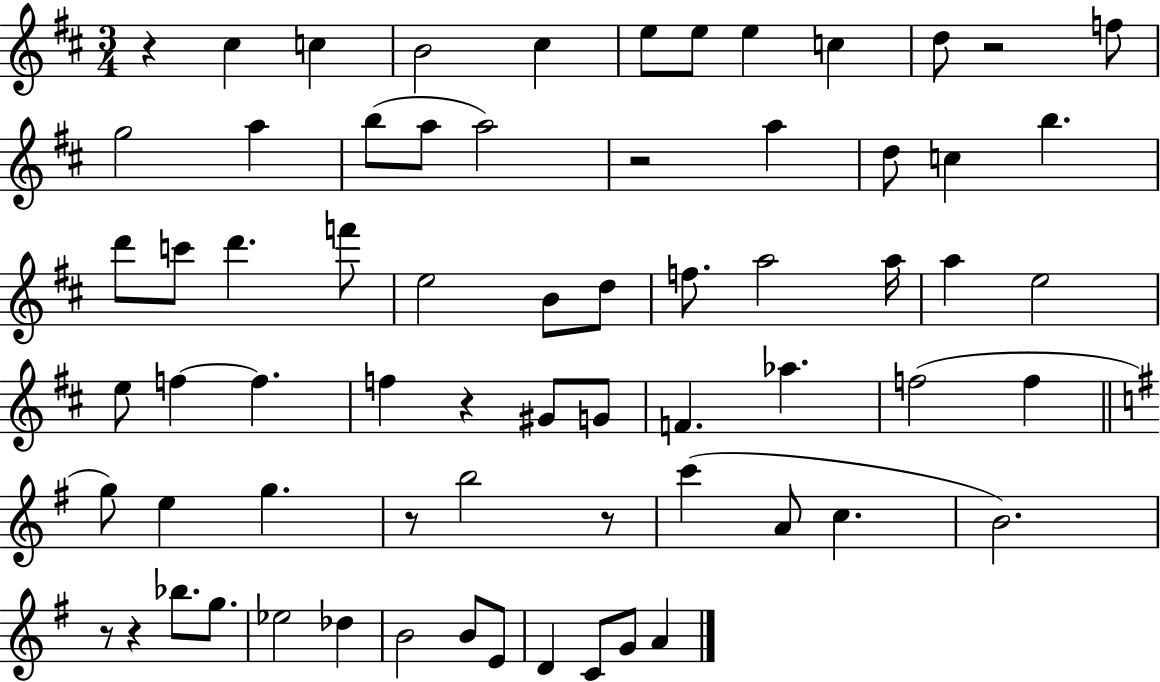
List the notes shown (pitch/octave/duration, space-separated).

R/q C#5/q C5/q B4/h C#5/q E5/e E5/e E5/q C5/q D5/e R/h F5/e G5/h A5/q B5/e A5/e A5/h R/h A5/q D5/e C5/q B5/q. D6/e C6/e D6/q. F6/e E5/h B4/e D5/e F5/e. A5/h A5/s A5/q E5/h E5/e F5/q F5/q. F5/q R/q G#4/e G4/e F4/q. Ab5/q. F5/h F5/q G5/e E5/q G5/q. R/e B5/h R/e C6/q A4/e C5/q. B4/h. R/e R/q Bb5/e. G5/e. Eb5/h Db5/q B4/h B4/e E4/e D4/q C4/e G4/e A4/q